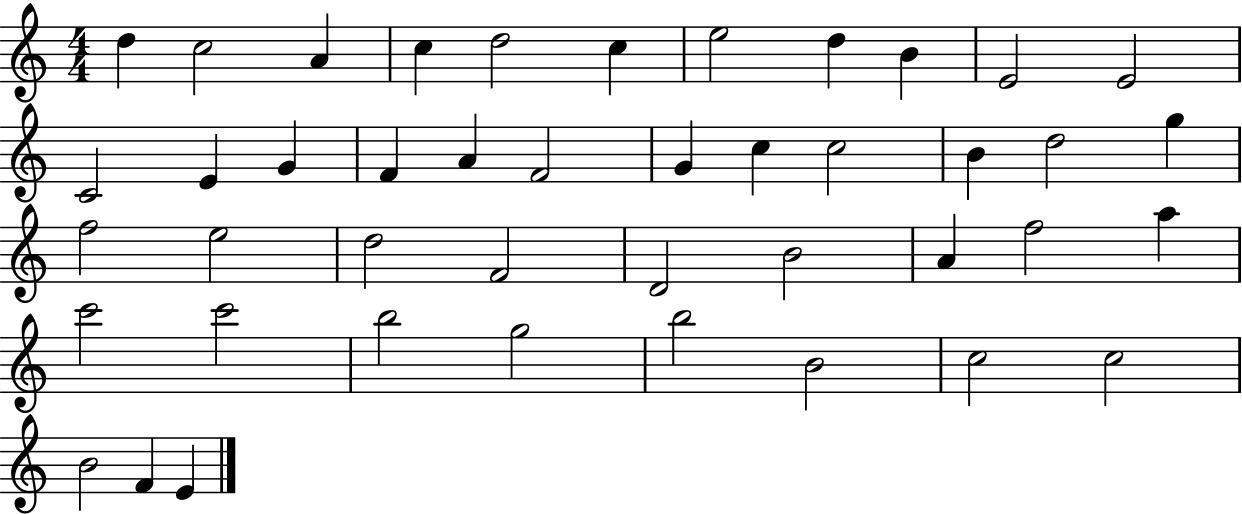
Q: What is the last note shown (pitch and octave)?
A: E4